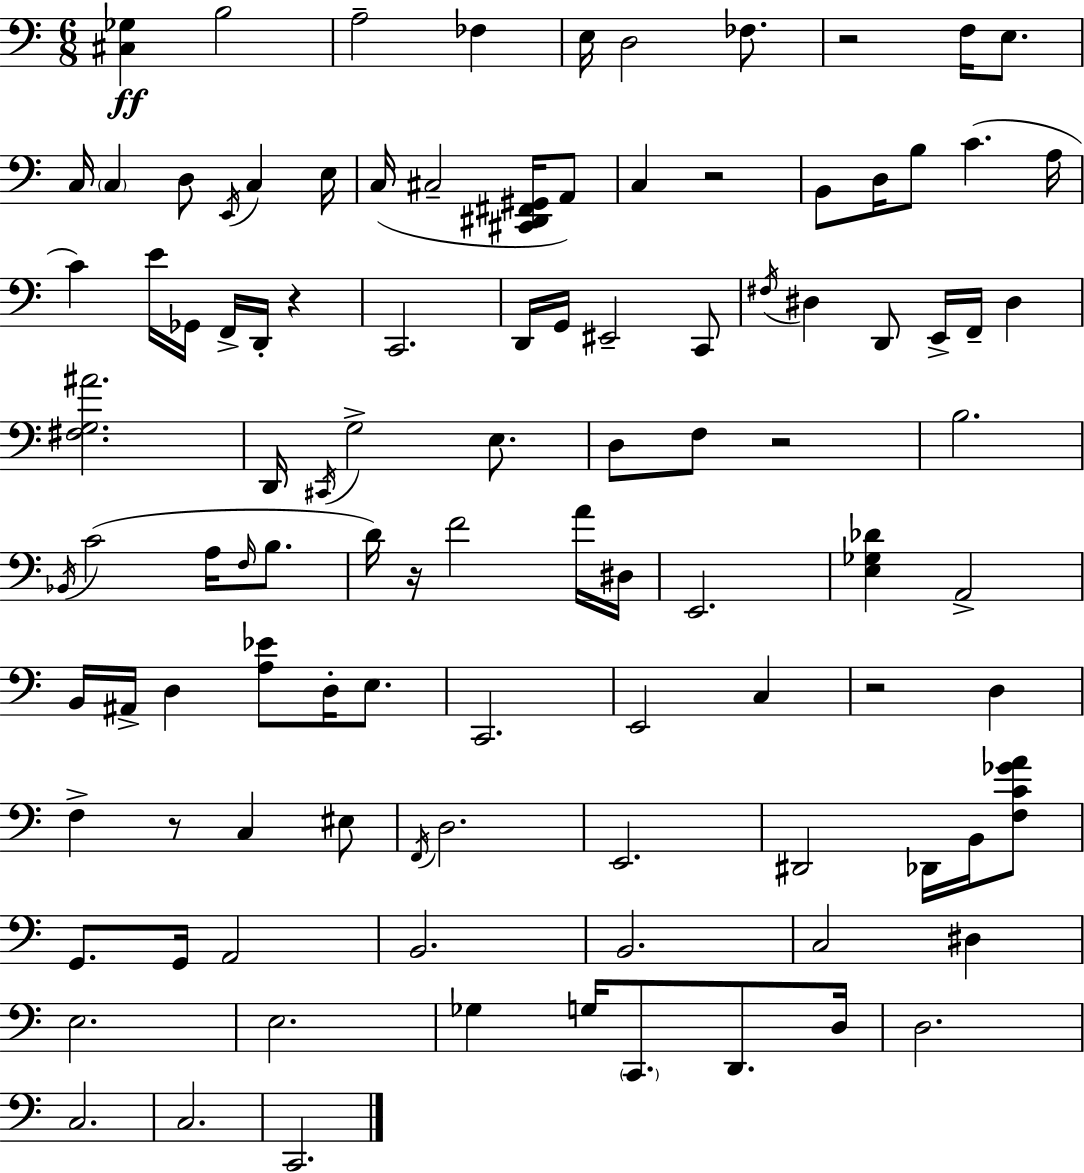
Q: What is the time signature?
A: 6/8